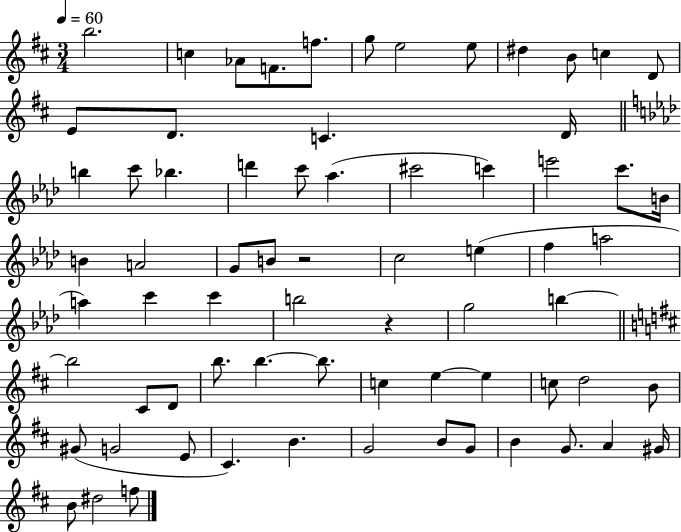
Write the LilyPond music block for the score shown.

{
  \clef treble
  \numericTimeSignature
  \time 3/4
  \key d \major
  \tempo 4 = 60
  b''2. | c''4 aes'8 f'8. f''8. | g''8 e''2 e''8 | dis''4 b'8 c''4 d'8 | \break e'8 d'8. c'4. d'16 | \bar "||" \break \key aes \major b''4 c'''8 bes''4. | d'''4 c'''8 aes''4.( | cis'''2 c'''4) | e'''2 c'''8. b'16 | \break b'4 a'2 | g'8 b'8 r2 | c''2 e''4( | f''4 a''2 | \break a''4) c'''4 c'''4 | b''2 r4 | g''2 b''4~ | \bar "||" \break \key d \major b''2 cis'8 d'8 | b''8. b''4.~ b''8. | c''4 e''4~ e''4 | c''8 d''2 b'8 | \break gis'8( g'2 e'8 | cis'4.) b'4. | g'2 b'8 g'8 | b'4 g'8. a'4 gis'16 | \break b'8 dis''2 f''8 | \bar "|."
}